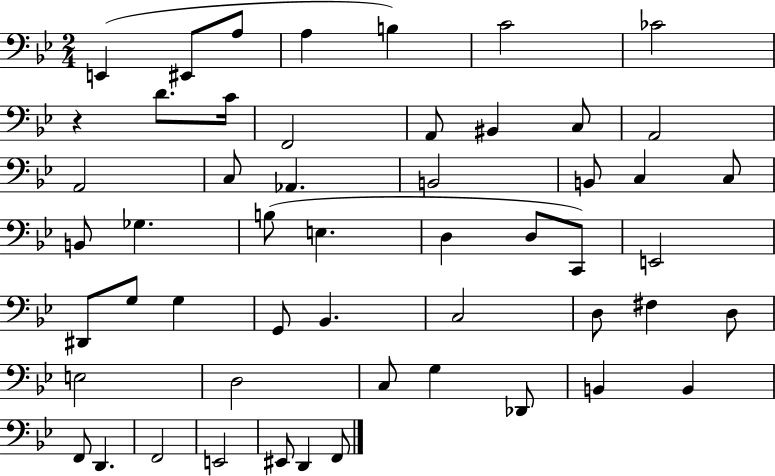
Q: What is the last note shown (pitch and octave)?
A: F2